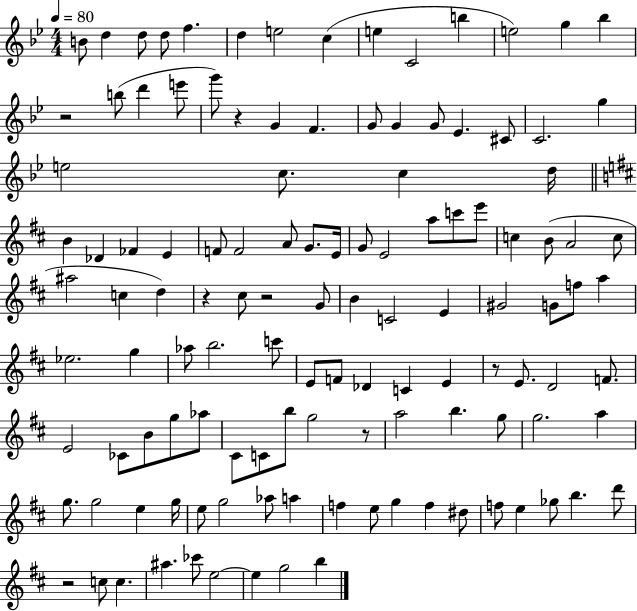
B4/e D5/q D5/e D5/e F5/q. D5/q E5/h C5/q E5/q C4/h B5/q E5/h G5/q Bb5/q R/h B5/e D6/q E6/e G6/e R/q G4/q F4/q. G4/e G4/q G4/e Eb4/q. C#4/e C4/h. G5/q E5/h C5/e. C5/q D5/s B4/q Db4/q Fb4/q E4/q F4/e F4/h A4/e G4/e. E4/s G4/e E4/h A5/e C6/e E6/e C5/q B4/e A4/h C5/e A#5/h C5/q D5/q R/q C#5/e R/h G4/e B4/q C4/h E4/q G#4/h G4/e F5/e A5/q Eb5/h. G5/q Ab5/e B5/h. C6/e E4/e F4/e Db4/q C4/q E4/q R/e E4/e. D4/h F4/e. E4/h Cb4/e B4/e G5/e Ab5/e C#4/e C4/e B5/e G5/h R/e A5/h B5/q. G5/e G5/h. A5/q G5/e. G5/h E5/q G5/s E5/e G5/h Ab5/e A5/q F5/q E5/e G5/q F5/q D#5/e F5/e E5/q Gb5/e B5/q. D6/e R/h C5/e C5/q. A#5/q. Cb6/e E5/h E5/q G5/h B5/q